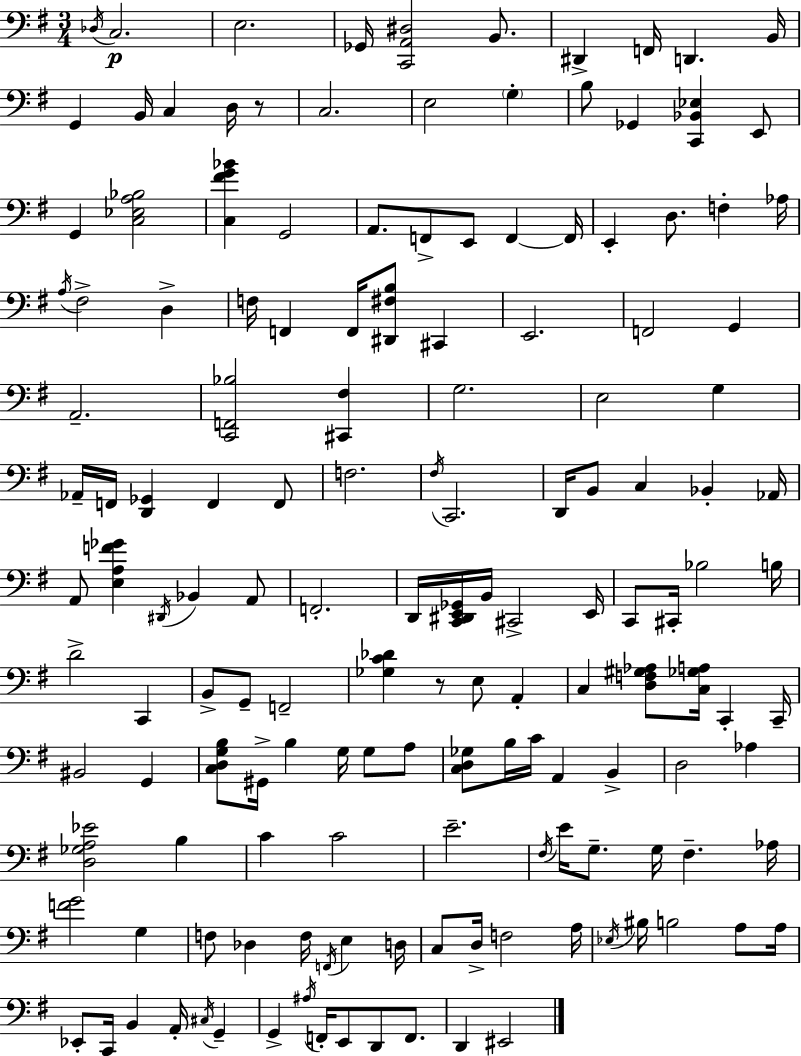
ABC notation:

X:1
T:
M:3/4
L:1/8
K:G clef=bass
{/_D,/2} !p!C,6 | E,6 | _G,,/2 [C,,A,,^D,]4 B,,3/2 | !accent!^D,,2 =F,,/2 =D,,3 B,,/2 |
G,,2 B,,/2 C,2 D,/2 z | C,6 | E,4 .G,2 | B, _G,,2 [C,,_B,,_E,]2 =E,, |
G,,2 [C,_E,A,_B,]4 | [C,FG_B]2 G,,4 | A,,3/2 !accent!=F,, E,, =F,,2- =F,,/2 | .E,,2 D,3/2 .=F,2 _A,/2 |
{/A,/2} !accent!F,4 !accent!D,2 | =F,/2 =F,,2 =F,,/2 [^D,,^F,B,] ^C,,2 | E,,6 | =F,,4 G,,2 |
!tenuto!A,,6 | [C,,=F,,_B,]4 [^C,,^F,]2 | G,6 | E,4 G,2 |
!tenuto!_A,,/2 =F,,/2 [D,,_G,,]2 =F,,2 =F,, | =F,6 | {/F,/2} C,,6 | D,,/2 B,, C,2 ._B,,2 _A,,/2 |
A,, [E,A,=F_G]2 {/^D,,/2} _B,,2 A,, | .=F,,6 | D,,/2 [C,,^D,,E,,_G,,]/2 B,,/2 !accent!^C,,4 E,,/2 | C,, .^C,,/2 _B,4 =B,/2 |
!accent!D4 C,,2 | !accent!B,, !tenuto!G,, !tenuto!=F,,4 | [_G,C_D]2 z E, .A,,2 | C,2 [D,=F,^G,_A,] [C,_G,=A,]/2 .C,,2 !tenuto!C,,/2 |
^B,,4 G,,2 | [C,D,G,B,] !accent!^G,,/2 B,2 =G,/2 =G, A, | [C,D,_G,] B,/2 C/2 A,,2 !accent!B,,2 | D,4 _A,2 |
[D,_G,A,_E]4 B,2 | C2 C4 | !tenuto!E6 | {/F,/2} E/2 !tenuto!G,3/2 G,/2 !tenuto!F,3 _A,/2 |
[=FG]4 G,2 | =F, _D,2 =F,/2 {/=F,,/2} E,2 =D,/2 | C, !accent!D,/2 =F,4 A,/2 | {/_E,/2} ^B,/2 =B,4 A, A,/2 |
._E,, C,,/2 B,,2 .A,,/2 {/^C,/2} !tenuto!G,,2 | !accent!G,,2 {/^A,/2} .=F,,/2 E,, D,, =F,,3/2 | D,,2 ^E,,4 |]